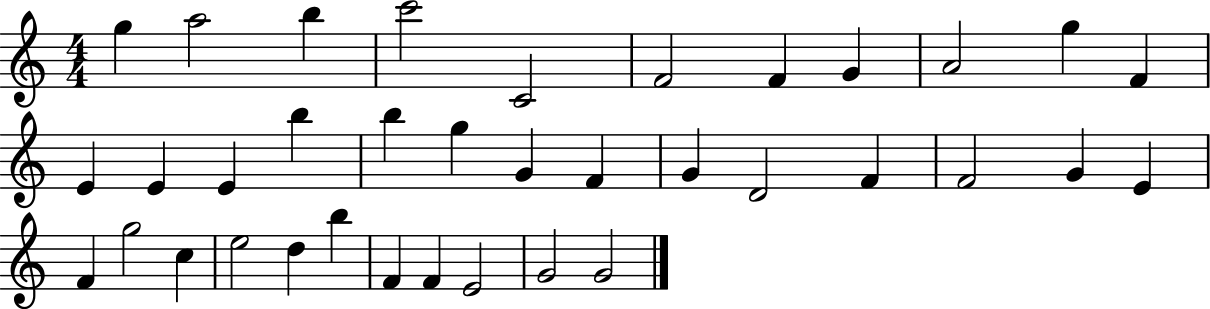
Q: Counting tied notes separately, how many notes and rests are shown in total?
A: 36